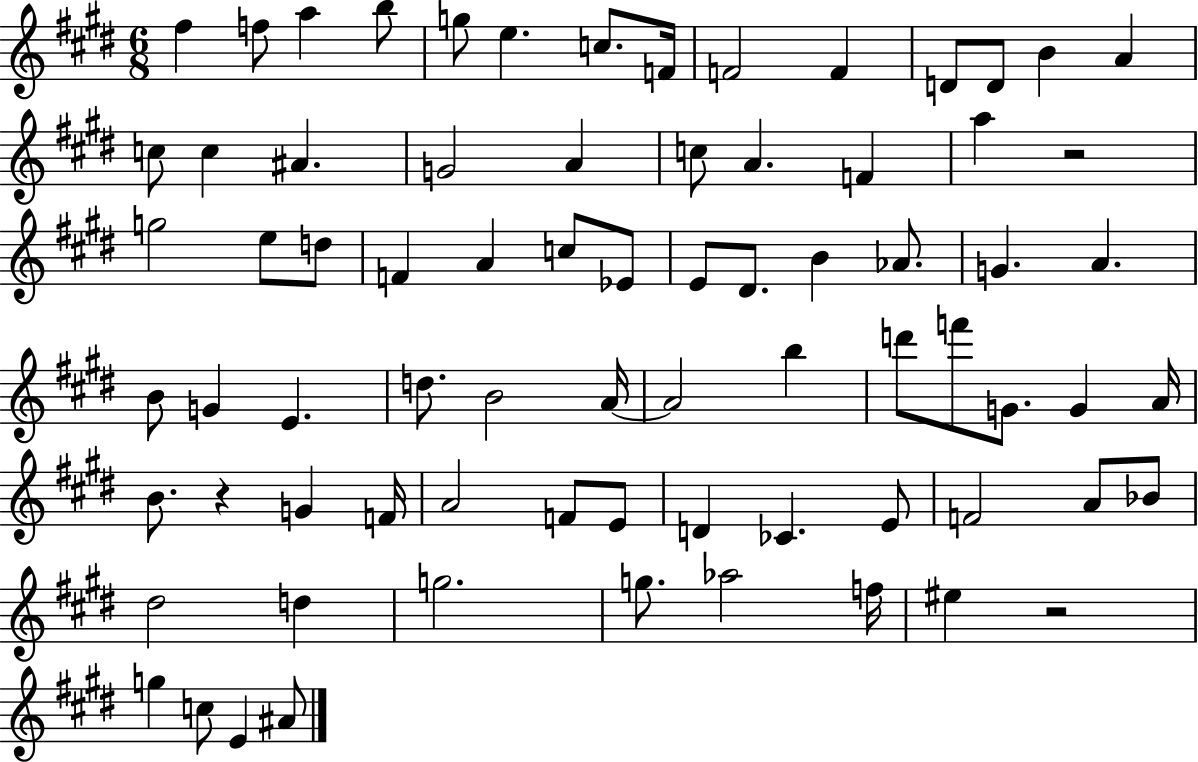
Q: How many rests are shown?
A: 3